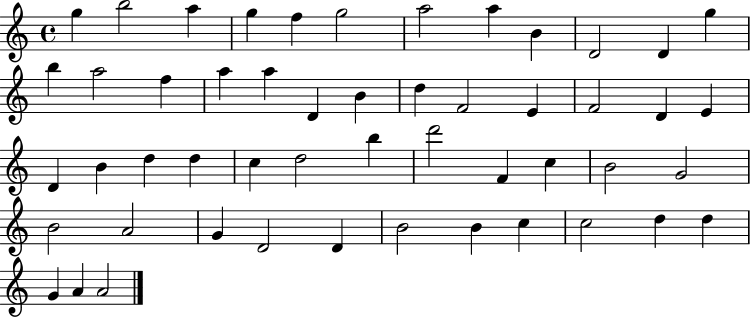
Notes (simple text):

G5/q B5/h A5/q G5/q F5/q G5/h A5/h A5/q B4/q D4/h D4/q G5/q B5/q A5/h F5/q A5/q A5/q D4/q B4/q D5/q F4/h E4/q F4/h D4/q E4/q D4/q B4/q D5/q D5/q C5/q D5/h B5/q D6/h F4/q C5/q B4/h G4/h B4/h A4/h G4/q D4/h D4/q B4/h B4/q C5/q C5/h D5/q D5/q G4/q A4/q A4/h